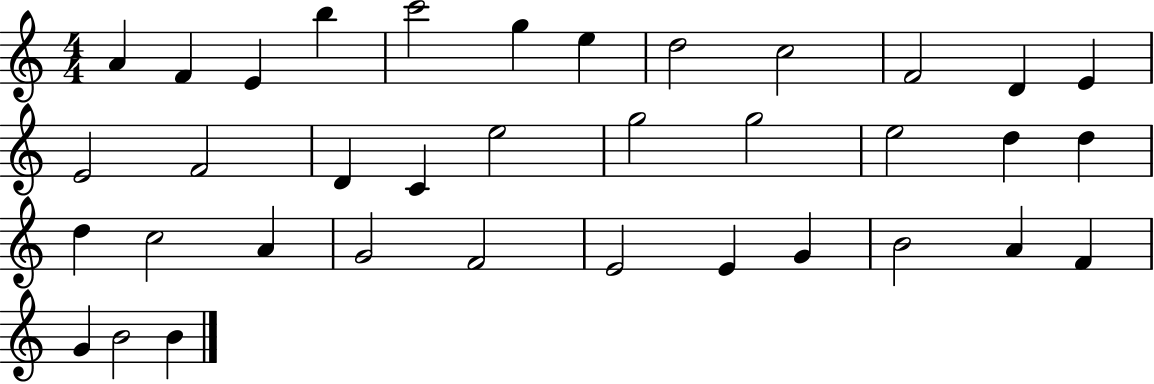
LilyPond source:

{
  \clef treble
  \numericTimeSignature
  \time 4/4
  \key c \major
  a'4 f'4 e'4 b''4 | c'''2 g''4 e''4 | d''2 c''2 | f'2 d'4 e'4 | \break e'2 f'2 | d'4 c'4 e''2 | g''2 g''2 | e''2 d''4 d''4 | \break d''4 c''2 a'4 | g'2 f'2 | e'2 e'4 g'4 | b'2 a'4 f'4 | \break g'4 b'2 b'4 | \bar "|."
}